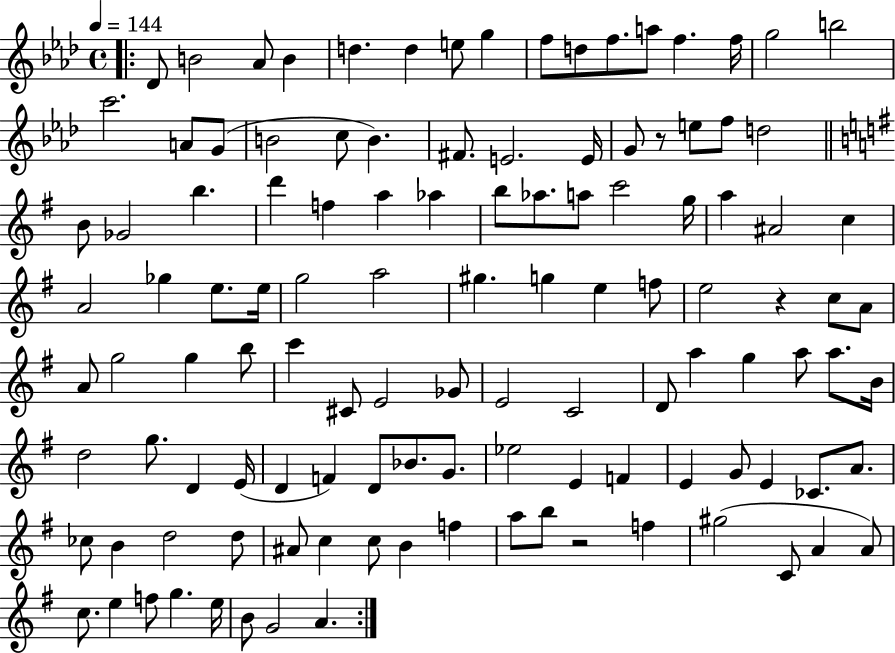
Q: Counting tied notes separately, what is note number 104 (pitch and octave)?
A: C4